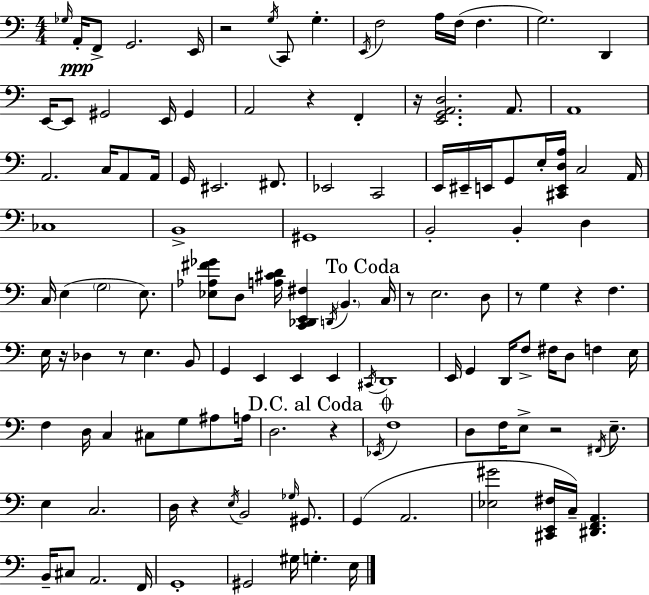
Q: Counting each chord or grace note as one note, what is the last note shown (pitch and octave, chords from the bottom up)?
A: E3